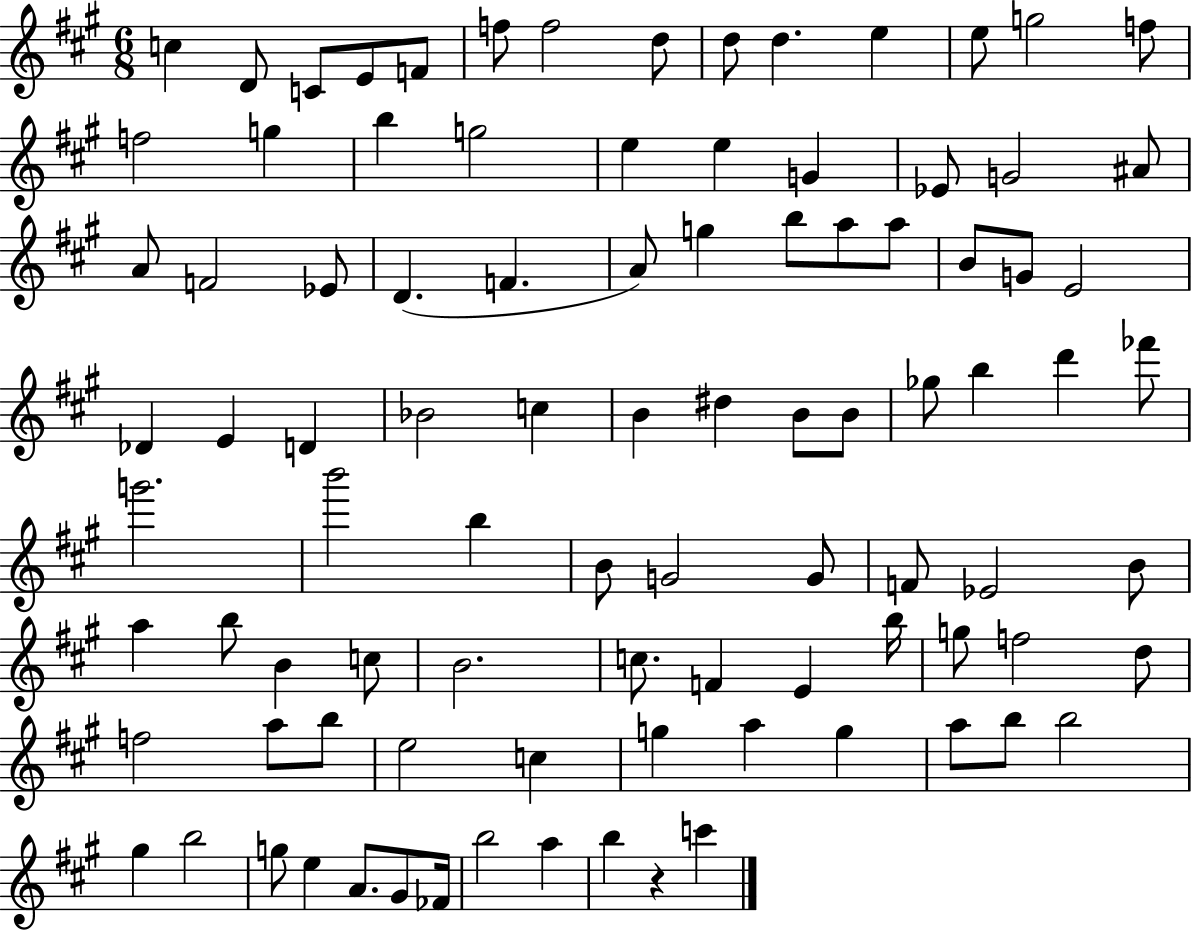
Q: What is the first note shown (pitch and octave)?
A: C5